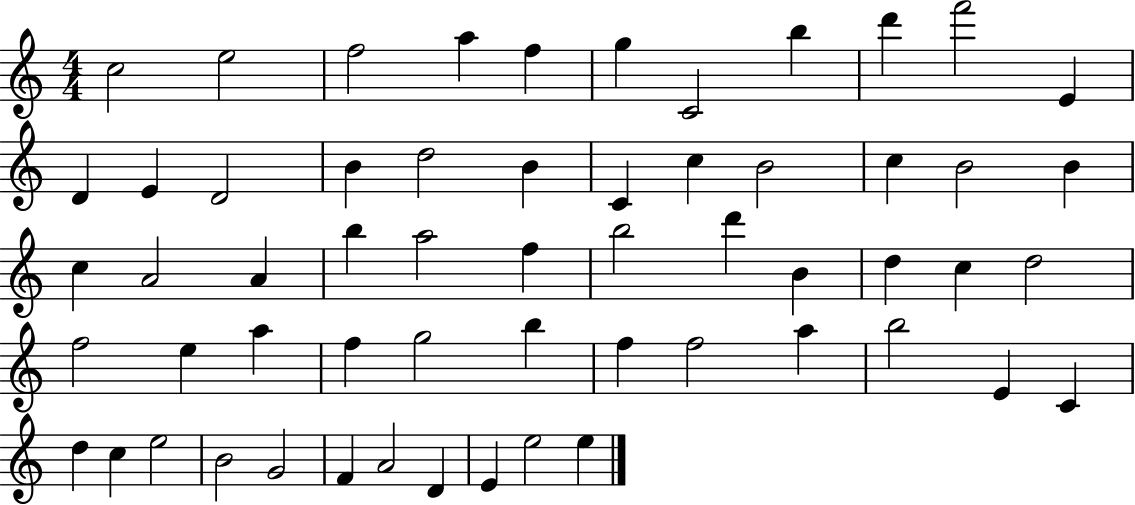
C5/h E5/h F5/h A5/q F5/q G5/q C4/h B5/q D6/q F6/h E4/q D4/q E4/q D4/h B4/q D5/h B4/q C4/q C5/q B4/h C5/q B4/h B4/q C5/q A4/h A4/q B5/q A5/h F5/q B5/h D6/q B4/q D5/q C5/q D5/h F5/h E5/q A5/q F5/q G5/h B5/q F5/q F5/h A5/q B5/h E4/q C4/q D5/q C5/q E5/h B4/h G4/h F4/q A4/h D4/q E4/q E5/h E5/q